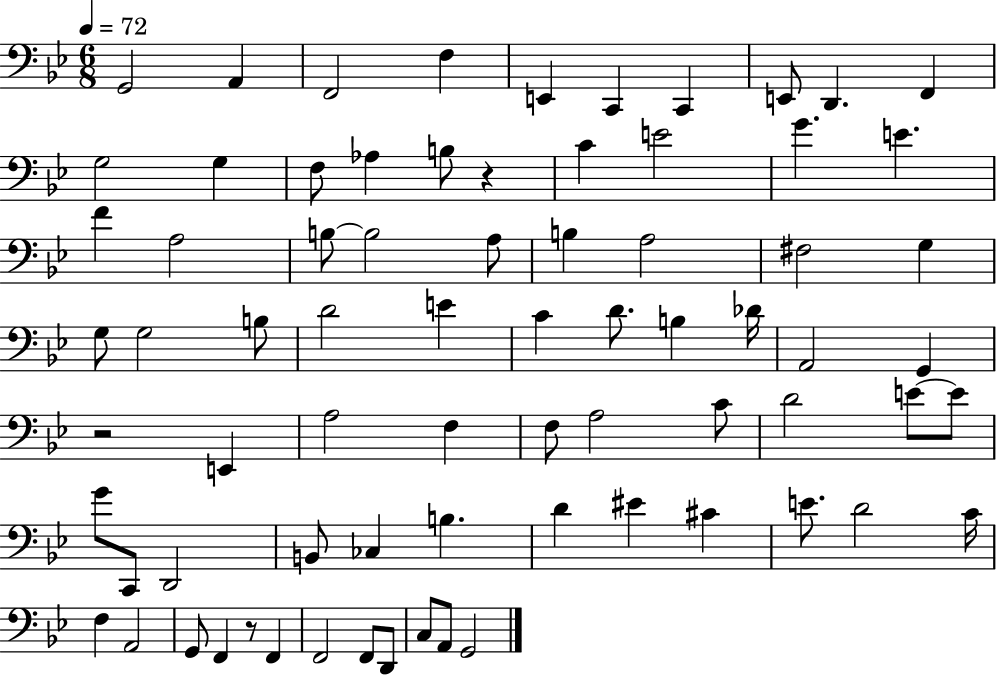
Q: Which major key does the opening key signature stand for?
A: Bb major